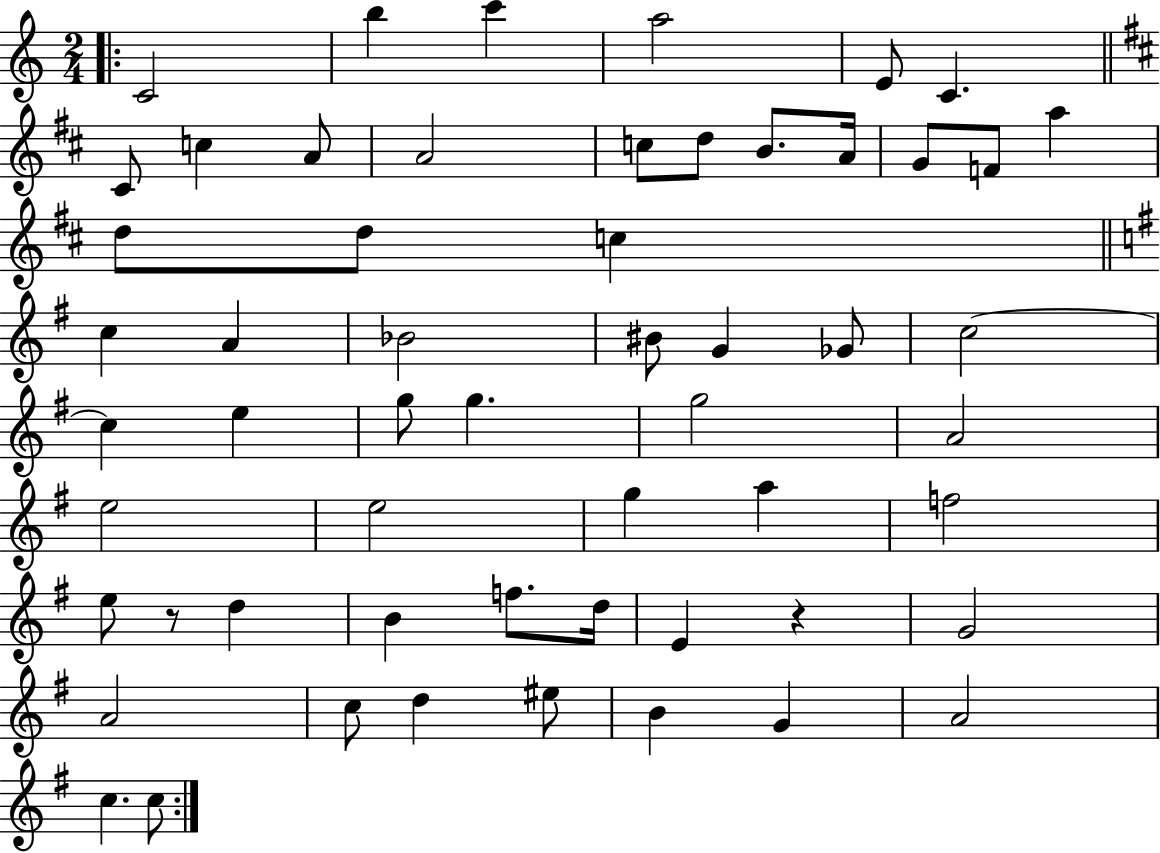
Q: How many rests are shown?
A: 2